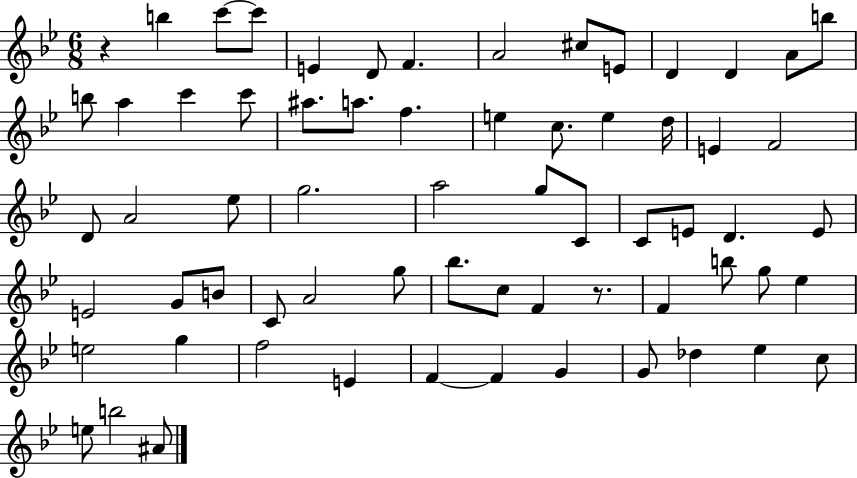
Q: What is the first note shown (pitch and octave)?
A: B5